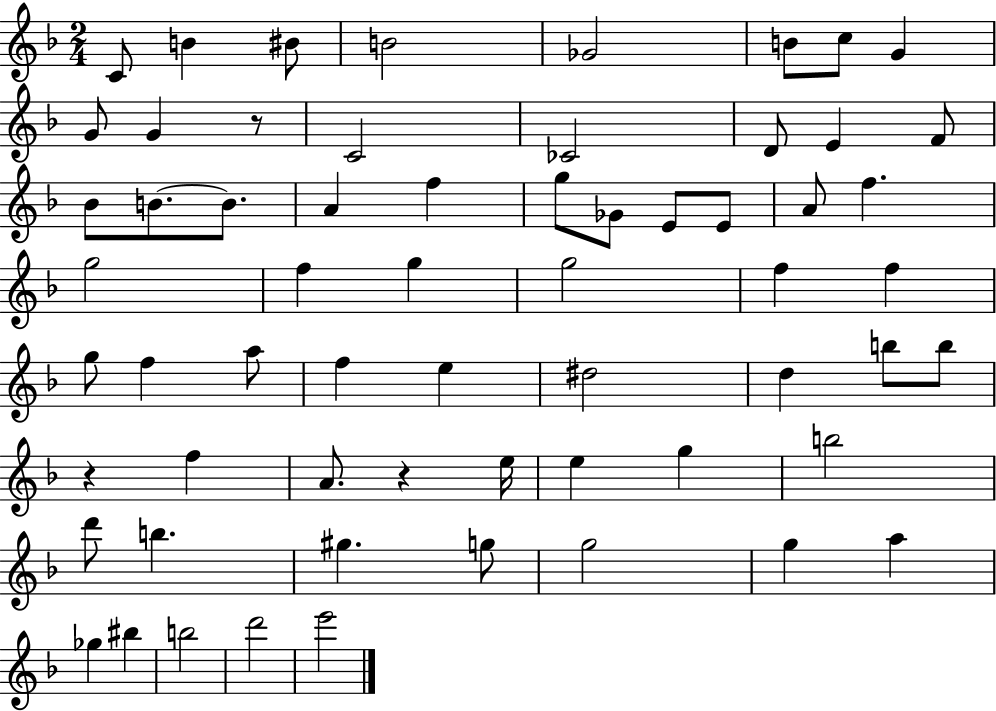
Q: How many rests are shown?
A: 3